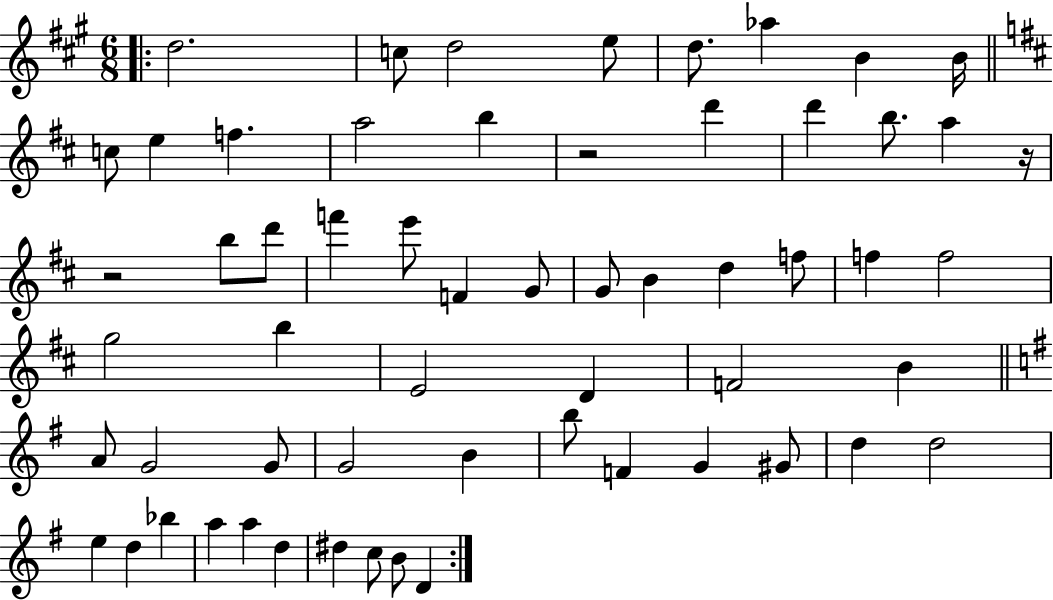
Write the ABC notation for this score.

X:1
T:
M:6/8
L:1/8
K:A
|: d6 | =c d4 e | d3/2 _a2 B2 B/2 ||
K:D
=c e2 =f3 | a4 b2 | z4 d'2 | d'2 b3/2 a2 z/2 |
z4 b d' | =f'2 e' =F2 G | G B2 d2 =f | =f2 =f4 |
g4 b2 | E4 D2 | =F4 B2 ||
K:G
A G4 G | G4 B2 | b =F2 G2 ^G | d2 d4 |
e2 d2 _b2 | a2 a2 d2 | ^d2 c B =D2 :|